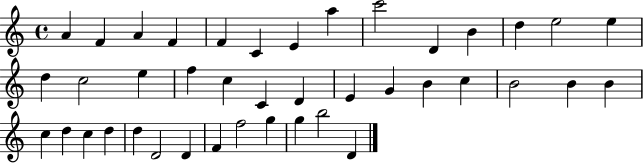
A4/q F4/q A4/q F4/q F4/q C4/q E4/q A5/q C6/h D4/q B4/q D5/q E5/h E5/q D5/q C5/h E5/q F5/q C5/q C4/q D4/q E4/q G4/q B4/q C5/q B4/h B4/q B4/q C5/q D5/q C5/q D5/q D5/q D4/h D4/q F4/q F5/h G5/q G5/q B5/h D4/q